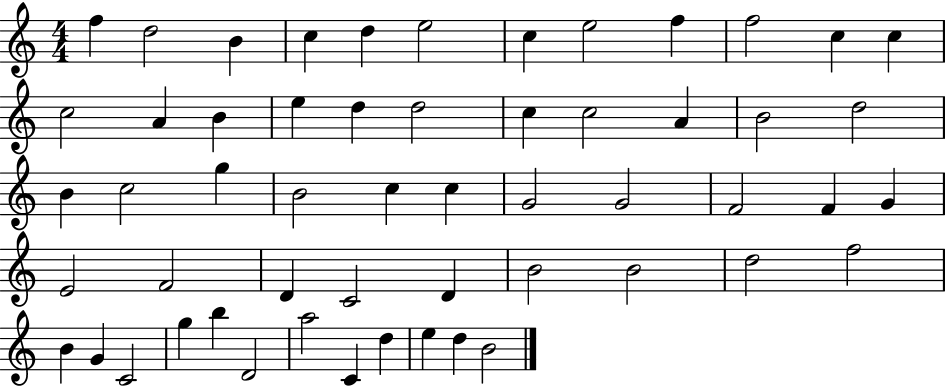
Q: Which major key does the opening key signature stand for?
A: C major